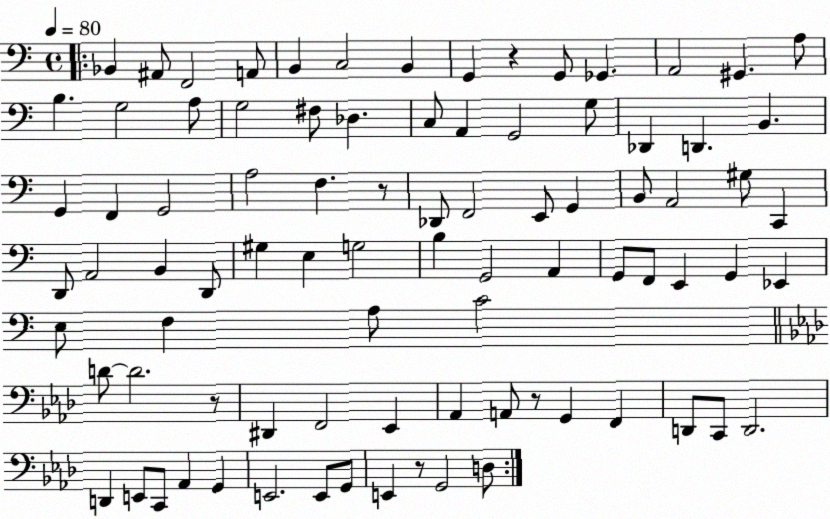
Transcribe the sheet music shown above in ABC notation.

X:1
T:
M:C
L:1/8
Q:1/4=80
K:C clef=bass
|: _B,,2 ^A,, F,,4 =A,, | B,,2 C,4 B,,2 | G,,2 z2 G,, _G,,3 | A,,4 ^G,,3 A, |
B,3 G,4 A, | G,4 ^F, _D,3 | C, A,,2 G,,4 G, | _D,,2 =D,,3 B,,3 |
G,,2 F,,2 G,,4 | A,4 F,3 z | _D,, F,,4 E,, G,,2 | B,, A,,4 ^G, C,,2 |
D,, A,,4 B,,2 D,, | ^G,2 E,2 =G,4 | B,2 G,,4 A,,2 | G,, F,, E,,2 G,,2 _E,,2 |
E, F,2 A, C4 ||
K:Fm clef=bass
=D- =D6 z | ^D,,2 F,,4 E,,2 | A,,2 =A,, z G,,2 F,,2 | =D,, C,, =D,,6 |
=D,,2 =E,, C,, A,,2 G,,2 | =E,,6 =E,, G,, | =E,,2 z G,,4 =D, :|